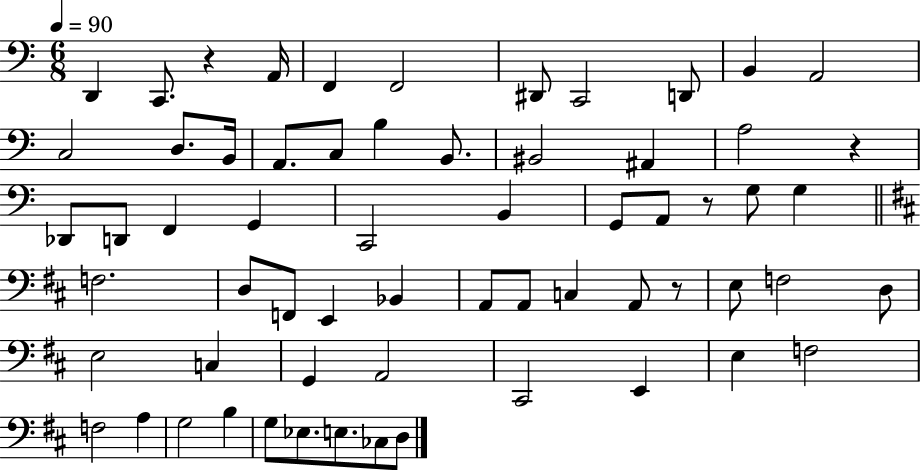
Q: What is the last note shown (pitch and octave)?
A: D3